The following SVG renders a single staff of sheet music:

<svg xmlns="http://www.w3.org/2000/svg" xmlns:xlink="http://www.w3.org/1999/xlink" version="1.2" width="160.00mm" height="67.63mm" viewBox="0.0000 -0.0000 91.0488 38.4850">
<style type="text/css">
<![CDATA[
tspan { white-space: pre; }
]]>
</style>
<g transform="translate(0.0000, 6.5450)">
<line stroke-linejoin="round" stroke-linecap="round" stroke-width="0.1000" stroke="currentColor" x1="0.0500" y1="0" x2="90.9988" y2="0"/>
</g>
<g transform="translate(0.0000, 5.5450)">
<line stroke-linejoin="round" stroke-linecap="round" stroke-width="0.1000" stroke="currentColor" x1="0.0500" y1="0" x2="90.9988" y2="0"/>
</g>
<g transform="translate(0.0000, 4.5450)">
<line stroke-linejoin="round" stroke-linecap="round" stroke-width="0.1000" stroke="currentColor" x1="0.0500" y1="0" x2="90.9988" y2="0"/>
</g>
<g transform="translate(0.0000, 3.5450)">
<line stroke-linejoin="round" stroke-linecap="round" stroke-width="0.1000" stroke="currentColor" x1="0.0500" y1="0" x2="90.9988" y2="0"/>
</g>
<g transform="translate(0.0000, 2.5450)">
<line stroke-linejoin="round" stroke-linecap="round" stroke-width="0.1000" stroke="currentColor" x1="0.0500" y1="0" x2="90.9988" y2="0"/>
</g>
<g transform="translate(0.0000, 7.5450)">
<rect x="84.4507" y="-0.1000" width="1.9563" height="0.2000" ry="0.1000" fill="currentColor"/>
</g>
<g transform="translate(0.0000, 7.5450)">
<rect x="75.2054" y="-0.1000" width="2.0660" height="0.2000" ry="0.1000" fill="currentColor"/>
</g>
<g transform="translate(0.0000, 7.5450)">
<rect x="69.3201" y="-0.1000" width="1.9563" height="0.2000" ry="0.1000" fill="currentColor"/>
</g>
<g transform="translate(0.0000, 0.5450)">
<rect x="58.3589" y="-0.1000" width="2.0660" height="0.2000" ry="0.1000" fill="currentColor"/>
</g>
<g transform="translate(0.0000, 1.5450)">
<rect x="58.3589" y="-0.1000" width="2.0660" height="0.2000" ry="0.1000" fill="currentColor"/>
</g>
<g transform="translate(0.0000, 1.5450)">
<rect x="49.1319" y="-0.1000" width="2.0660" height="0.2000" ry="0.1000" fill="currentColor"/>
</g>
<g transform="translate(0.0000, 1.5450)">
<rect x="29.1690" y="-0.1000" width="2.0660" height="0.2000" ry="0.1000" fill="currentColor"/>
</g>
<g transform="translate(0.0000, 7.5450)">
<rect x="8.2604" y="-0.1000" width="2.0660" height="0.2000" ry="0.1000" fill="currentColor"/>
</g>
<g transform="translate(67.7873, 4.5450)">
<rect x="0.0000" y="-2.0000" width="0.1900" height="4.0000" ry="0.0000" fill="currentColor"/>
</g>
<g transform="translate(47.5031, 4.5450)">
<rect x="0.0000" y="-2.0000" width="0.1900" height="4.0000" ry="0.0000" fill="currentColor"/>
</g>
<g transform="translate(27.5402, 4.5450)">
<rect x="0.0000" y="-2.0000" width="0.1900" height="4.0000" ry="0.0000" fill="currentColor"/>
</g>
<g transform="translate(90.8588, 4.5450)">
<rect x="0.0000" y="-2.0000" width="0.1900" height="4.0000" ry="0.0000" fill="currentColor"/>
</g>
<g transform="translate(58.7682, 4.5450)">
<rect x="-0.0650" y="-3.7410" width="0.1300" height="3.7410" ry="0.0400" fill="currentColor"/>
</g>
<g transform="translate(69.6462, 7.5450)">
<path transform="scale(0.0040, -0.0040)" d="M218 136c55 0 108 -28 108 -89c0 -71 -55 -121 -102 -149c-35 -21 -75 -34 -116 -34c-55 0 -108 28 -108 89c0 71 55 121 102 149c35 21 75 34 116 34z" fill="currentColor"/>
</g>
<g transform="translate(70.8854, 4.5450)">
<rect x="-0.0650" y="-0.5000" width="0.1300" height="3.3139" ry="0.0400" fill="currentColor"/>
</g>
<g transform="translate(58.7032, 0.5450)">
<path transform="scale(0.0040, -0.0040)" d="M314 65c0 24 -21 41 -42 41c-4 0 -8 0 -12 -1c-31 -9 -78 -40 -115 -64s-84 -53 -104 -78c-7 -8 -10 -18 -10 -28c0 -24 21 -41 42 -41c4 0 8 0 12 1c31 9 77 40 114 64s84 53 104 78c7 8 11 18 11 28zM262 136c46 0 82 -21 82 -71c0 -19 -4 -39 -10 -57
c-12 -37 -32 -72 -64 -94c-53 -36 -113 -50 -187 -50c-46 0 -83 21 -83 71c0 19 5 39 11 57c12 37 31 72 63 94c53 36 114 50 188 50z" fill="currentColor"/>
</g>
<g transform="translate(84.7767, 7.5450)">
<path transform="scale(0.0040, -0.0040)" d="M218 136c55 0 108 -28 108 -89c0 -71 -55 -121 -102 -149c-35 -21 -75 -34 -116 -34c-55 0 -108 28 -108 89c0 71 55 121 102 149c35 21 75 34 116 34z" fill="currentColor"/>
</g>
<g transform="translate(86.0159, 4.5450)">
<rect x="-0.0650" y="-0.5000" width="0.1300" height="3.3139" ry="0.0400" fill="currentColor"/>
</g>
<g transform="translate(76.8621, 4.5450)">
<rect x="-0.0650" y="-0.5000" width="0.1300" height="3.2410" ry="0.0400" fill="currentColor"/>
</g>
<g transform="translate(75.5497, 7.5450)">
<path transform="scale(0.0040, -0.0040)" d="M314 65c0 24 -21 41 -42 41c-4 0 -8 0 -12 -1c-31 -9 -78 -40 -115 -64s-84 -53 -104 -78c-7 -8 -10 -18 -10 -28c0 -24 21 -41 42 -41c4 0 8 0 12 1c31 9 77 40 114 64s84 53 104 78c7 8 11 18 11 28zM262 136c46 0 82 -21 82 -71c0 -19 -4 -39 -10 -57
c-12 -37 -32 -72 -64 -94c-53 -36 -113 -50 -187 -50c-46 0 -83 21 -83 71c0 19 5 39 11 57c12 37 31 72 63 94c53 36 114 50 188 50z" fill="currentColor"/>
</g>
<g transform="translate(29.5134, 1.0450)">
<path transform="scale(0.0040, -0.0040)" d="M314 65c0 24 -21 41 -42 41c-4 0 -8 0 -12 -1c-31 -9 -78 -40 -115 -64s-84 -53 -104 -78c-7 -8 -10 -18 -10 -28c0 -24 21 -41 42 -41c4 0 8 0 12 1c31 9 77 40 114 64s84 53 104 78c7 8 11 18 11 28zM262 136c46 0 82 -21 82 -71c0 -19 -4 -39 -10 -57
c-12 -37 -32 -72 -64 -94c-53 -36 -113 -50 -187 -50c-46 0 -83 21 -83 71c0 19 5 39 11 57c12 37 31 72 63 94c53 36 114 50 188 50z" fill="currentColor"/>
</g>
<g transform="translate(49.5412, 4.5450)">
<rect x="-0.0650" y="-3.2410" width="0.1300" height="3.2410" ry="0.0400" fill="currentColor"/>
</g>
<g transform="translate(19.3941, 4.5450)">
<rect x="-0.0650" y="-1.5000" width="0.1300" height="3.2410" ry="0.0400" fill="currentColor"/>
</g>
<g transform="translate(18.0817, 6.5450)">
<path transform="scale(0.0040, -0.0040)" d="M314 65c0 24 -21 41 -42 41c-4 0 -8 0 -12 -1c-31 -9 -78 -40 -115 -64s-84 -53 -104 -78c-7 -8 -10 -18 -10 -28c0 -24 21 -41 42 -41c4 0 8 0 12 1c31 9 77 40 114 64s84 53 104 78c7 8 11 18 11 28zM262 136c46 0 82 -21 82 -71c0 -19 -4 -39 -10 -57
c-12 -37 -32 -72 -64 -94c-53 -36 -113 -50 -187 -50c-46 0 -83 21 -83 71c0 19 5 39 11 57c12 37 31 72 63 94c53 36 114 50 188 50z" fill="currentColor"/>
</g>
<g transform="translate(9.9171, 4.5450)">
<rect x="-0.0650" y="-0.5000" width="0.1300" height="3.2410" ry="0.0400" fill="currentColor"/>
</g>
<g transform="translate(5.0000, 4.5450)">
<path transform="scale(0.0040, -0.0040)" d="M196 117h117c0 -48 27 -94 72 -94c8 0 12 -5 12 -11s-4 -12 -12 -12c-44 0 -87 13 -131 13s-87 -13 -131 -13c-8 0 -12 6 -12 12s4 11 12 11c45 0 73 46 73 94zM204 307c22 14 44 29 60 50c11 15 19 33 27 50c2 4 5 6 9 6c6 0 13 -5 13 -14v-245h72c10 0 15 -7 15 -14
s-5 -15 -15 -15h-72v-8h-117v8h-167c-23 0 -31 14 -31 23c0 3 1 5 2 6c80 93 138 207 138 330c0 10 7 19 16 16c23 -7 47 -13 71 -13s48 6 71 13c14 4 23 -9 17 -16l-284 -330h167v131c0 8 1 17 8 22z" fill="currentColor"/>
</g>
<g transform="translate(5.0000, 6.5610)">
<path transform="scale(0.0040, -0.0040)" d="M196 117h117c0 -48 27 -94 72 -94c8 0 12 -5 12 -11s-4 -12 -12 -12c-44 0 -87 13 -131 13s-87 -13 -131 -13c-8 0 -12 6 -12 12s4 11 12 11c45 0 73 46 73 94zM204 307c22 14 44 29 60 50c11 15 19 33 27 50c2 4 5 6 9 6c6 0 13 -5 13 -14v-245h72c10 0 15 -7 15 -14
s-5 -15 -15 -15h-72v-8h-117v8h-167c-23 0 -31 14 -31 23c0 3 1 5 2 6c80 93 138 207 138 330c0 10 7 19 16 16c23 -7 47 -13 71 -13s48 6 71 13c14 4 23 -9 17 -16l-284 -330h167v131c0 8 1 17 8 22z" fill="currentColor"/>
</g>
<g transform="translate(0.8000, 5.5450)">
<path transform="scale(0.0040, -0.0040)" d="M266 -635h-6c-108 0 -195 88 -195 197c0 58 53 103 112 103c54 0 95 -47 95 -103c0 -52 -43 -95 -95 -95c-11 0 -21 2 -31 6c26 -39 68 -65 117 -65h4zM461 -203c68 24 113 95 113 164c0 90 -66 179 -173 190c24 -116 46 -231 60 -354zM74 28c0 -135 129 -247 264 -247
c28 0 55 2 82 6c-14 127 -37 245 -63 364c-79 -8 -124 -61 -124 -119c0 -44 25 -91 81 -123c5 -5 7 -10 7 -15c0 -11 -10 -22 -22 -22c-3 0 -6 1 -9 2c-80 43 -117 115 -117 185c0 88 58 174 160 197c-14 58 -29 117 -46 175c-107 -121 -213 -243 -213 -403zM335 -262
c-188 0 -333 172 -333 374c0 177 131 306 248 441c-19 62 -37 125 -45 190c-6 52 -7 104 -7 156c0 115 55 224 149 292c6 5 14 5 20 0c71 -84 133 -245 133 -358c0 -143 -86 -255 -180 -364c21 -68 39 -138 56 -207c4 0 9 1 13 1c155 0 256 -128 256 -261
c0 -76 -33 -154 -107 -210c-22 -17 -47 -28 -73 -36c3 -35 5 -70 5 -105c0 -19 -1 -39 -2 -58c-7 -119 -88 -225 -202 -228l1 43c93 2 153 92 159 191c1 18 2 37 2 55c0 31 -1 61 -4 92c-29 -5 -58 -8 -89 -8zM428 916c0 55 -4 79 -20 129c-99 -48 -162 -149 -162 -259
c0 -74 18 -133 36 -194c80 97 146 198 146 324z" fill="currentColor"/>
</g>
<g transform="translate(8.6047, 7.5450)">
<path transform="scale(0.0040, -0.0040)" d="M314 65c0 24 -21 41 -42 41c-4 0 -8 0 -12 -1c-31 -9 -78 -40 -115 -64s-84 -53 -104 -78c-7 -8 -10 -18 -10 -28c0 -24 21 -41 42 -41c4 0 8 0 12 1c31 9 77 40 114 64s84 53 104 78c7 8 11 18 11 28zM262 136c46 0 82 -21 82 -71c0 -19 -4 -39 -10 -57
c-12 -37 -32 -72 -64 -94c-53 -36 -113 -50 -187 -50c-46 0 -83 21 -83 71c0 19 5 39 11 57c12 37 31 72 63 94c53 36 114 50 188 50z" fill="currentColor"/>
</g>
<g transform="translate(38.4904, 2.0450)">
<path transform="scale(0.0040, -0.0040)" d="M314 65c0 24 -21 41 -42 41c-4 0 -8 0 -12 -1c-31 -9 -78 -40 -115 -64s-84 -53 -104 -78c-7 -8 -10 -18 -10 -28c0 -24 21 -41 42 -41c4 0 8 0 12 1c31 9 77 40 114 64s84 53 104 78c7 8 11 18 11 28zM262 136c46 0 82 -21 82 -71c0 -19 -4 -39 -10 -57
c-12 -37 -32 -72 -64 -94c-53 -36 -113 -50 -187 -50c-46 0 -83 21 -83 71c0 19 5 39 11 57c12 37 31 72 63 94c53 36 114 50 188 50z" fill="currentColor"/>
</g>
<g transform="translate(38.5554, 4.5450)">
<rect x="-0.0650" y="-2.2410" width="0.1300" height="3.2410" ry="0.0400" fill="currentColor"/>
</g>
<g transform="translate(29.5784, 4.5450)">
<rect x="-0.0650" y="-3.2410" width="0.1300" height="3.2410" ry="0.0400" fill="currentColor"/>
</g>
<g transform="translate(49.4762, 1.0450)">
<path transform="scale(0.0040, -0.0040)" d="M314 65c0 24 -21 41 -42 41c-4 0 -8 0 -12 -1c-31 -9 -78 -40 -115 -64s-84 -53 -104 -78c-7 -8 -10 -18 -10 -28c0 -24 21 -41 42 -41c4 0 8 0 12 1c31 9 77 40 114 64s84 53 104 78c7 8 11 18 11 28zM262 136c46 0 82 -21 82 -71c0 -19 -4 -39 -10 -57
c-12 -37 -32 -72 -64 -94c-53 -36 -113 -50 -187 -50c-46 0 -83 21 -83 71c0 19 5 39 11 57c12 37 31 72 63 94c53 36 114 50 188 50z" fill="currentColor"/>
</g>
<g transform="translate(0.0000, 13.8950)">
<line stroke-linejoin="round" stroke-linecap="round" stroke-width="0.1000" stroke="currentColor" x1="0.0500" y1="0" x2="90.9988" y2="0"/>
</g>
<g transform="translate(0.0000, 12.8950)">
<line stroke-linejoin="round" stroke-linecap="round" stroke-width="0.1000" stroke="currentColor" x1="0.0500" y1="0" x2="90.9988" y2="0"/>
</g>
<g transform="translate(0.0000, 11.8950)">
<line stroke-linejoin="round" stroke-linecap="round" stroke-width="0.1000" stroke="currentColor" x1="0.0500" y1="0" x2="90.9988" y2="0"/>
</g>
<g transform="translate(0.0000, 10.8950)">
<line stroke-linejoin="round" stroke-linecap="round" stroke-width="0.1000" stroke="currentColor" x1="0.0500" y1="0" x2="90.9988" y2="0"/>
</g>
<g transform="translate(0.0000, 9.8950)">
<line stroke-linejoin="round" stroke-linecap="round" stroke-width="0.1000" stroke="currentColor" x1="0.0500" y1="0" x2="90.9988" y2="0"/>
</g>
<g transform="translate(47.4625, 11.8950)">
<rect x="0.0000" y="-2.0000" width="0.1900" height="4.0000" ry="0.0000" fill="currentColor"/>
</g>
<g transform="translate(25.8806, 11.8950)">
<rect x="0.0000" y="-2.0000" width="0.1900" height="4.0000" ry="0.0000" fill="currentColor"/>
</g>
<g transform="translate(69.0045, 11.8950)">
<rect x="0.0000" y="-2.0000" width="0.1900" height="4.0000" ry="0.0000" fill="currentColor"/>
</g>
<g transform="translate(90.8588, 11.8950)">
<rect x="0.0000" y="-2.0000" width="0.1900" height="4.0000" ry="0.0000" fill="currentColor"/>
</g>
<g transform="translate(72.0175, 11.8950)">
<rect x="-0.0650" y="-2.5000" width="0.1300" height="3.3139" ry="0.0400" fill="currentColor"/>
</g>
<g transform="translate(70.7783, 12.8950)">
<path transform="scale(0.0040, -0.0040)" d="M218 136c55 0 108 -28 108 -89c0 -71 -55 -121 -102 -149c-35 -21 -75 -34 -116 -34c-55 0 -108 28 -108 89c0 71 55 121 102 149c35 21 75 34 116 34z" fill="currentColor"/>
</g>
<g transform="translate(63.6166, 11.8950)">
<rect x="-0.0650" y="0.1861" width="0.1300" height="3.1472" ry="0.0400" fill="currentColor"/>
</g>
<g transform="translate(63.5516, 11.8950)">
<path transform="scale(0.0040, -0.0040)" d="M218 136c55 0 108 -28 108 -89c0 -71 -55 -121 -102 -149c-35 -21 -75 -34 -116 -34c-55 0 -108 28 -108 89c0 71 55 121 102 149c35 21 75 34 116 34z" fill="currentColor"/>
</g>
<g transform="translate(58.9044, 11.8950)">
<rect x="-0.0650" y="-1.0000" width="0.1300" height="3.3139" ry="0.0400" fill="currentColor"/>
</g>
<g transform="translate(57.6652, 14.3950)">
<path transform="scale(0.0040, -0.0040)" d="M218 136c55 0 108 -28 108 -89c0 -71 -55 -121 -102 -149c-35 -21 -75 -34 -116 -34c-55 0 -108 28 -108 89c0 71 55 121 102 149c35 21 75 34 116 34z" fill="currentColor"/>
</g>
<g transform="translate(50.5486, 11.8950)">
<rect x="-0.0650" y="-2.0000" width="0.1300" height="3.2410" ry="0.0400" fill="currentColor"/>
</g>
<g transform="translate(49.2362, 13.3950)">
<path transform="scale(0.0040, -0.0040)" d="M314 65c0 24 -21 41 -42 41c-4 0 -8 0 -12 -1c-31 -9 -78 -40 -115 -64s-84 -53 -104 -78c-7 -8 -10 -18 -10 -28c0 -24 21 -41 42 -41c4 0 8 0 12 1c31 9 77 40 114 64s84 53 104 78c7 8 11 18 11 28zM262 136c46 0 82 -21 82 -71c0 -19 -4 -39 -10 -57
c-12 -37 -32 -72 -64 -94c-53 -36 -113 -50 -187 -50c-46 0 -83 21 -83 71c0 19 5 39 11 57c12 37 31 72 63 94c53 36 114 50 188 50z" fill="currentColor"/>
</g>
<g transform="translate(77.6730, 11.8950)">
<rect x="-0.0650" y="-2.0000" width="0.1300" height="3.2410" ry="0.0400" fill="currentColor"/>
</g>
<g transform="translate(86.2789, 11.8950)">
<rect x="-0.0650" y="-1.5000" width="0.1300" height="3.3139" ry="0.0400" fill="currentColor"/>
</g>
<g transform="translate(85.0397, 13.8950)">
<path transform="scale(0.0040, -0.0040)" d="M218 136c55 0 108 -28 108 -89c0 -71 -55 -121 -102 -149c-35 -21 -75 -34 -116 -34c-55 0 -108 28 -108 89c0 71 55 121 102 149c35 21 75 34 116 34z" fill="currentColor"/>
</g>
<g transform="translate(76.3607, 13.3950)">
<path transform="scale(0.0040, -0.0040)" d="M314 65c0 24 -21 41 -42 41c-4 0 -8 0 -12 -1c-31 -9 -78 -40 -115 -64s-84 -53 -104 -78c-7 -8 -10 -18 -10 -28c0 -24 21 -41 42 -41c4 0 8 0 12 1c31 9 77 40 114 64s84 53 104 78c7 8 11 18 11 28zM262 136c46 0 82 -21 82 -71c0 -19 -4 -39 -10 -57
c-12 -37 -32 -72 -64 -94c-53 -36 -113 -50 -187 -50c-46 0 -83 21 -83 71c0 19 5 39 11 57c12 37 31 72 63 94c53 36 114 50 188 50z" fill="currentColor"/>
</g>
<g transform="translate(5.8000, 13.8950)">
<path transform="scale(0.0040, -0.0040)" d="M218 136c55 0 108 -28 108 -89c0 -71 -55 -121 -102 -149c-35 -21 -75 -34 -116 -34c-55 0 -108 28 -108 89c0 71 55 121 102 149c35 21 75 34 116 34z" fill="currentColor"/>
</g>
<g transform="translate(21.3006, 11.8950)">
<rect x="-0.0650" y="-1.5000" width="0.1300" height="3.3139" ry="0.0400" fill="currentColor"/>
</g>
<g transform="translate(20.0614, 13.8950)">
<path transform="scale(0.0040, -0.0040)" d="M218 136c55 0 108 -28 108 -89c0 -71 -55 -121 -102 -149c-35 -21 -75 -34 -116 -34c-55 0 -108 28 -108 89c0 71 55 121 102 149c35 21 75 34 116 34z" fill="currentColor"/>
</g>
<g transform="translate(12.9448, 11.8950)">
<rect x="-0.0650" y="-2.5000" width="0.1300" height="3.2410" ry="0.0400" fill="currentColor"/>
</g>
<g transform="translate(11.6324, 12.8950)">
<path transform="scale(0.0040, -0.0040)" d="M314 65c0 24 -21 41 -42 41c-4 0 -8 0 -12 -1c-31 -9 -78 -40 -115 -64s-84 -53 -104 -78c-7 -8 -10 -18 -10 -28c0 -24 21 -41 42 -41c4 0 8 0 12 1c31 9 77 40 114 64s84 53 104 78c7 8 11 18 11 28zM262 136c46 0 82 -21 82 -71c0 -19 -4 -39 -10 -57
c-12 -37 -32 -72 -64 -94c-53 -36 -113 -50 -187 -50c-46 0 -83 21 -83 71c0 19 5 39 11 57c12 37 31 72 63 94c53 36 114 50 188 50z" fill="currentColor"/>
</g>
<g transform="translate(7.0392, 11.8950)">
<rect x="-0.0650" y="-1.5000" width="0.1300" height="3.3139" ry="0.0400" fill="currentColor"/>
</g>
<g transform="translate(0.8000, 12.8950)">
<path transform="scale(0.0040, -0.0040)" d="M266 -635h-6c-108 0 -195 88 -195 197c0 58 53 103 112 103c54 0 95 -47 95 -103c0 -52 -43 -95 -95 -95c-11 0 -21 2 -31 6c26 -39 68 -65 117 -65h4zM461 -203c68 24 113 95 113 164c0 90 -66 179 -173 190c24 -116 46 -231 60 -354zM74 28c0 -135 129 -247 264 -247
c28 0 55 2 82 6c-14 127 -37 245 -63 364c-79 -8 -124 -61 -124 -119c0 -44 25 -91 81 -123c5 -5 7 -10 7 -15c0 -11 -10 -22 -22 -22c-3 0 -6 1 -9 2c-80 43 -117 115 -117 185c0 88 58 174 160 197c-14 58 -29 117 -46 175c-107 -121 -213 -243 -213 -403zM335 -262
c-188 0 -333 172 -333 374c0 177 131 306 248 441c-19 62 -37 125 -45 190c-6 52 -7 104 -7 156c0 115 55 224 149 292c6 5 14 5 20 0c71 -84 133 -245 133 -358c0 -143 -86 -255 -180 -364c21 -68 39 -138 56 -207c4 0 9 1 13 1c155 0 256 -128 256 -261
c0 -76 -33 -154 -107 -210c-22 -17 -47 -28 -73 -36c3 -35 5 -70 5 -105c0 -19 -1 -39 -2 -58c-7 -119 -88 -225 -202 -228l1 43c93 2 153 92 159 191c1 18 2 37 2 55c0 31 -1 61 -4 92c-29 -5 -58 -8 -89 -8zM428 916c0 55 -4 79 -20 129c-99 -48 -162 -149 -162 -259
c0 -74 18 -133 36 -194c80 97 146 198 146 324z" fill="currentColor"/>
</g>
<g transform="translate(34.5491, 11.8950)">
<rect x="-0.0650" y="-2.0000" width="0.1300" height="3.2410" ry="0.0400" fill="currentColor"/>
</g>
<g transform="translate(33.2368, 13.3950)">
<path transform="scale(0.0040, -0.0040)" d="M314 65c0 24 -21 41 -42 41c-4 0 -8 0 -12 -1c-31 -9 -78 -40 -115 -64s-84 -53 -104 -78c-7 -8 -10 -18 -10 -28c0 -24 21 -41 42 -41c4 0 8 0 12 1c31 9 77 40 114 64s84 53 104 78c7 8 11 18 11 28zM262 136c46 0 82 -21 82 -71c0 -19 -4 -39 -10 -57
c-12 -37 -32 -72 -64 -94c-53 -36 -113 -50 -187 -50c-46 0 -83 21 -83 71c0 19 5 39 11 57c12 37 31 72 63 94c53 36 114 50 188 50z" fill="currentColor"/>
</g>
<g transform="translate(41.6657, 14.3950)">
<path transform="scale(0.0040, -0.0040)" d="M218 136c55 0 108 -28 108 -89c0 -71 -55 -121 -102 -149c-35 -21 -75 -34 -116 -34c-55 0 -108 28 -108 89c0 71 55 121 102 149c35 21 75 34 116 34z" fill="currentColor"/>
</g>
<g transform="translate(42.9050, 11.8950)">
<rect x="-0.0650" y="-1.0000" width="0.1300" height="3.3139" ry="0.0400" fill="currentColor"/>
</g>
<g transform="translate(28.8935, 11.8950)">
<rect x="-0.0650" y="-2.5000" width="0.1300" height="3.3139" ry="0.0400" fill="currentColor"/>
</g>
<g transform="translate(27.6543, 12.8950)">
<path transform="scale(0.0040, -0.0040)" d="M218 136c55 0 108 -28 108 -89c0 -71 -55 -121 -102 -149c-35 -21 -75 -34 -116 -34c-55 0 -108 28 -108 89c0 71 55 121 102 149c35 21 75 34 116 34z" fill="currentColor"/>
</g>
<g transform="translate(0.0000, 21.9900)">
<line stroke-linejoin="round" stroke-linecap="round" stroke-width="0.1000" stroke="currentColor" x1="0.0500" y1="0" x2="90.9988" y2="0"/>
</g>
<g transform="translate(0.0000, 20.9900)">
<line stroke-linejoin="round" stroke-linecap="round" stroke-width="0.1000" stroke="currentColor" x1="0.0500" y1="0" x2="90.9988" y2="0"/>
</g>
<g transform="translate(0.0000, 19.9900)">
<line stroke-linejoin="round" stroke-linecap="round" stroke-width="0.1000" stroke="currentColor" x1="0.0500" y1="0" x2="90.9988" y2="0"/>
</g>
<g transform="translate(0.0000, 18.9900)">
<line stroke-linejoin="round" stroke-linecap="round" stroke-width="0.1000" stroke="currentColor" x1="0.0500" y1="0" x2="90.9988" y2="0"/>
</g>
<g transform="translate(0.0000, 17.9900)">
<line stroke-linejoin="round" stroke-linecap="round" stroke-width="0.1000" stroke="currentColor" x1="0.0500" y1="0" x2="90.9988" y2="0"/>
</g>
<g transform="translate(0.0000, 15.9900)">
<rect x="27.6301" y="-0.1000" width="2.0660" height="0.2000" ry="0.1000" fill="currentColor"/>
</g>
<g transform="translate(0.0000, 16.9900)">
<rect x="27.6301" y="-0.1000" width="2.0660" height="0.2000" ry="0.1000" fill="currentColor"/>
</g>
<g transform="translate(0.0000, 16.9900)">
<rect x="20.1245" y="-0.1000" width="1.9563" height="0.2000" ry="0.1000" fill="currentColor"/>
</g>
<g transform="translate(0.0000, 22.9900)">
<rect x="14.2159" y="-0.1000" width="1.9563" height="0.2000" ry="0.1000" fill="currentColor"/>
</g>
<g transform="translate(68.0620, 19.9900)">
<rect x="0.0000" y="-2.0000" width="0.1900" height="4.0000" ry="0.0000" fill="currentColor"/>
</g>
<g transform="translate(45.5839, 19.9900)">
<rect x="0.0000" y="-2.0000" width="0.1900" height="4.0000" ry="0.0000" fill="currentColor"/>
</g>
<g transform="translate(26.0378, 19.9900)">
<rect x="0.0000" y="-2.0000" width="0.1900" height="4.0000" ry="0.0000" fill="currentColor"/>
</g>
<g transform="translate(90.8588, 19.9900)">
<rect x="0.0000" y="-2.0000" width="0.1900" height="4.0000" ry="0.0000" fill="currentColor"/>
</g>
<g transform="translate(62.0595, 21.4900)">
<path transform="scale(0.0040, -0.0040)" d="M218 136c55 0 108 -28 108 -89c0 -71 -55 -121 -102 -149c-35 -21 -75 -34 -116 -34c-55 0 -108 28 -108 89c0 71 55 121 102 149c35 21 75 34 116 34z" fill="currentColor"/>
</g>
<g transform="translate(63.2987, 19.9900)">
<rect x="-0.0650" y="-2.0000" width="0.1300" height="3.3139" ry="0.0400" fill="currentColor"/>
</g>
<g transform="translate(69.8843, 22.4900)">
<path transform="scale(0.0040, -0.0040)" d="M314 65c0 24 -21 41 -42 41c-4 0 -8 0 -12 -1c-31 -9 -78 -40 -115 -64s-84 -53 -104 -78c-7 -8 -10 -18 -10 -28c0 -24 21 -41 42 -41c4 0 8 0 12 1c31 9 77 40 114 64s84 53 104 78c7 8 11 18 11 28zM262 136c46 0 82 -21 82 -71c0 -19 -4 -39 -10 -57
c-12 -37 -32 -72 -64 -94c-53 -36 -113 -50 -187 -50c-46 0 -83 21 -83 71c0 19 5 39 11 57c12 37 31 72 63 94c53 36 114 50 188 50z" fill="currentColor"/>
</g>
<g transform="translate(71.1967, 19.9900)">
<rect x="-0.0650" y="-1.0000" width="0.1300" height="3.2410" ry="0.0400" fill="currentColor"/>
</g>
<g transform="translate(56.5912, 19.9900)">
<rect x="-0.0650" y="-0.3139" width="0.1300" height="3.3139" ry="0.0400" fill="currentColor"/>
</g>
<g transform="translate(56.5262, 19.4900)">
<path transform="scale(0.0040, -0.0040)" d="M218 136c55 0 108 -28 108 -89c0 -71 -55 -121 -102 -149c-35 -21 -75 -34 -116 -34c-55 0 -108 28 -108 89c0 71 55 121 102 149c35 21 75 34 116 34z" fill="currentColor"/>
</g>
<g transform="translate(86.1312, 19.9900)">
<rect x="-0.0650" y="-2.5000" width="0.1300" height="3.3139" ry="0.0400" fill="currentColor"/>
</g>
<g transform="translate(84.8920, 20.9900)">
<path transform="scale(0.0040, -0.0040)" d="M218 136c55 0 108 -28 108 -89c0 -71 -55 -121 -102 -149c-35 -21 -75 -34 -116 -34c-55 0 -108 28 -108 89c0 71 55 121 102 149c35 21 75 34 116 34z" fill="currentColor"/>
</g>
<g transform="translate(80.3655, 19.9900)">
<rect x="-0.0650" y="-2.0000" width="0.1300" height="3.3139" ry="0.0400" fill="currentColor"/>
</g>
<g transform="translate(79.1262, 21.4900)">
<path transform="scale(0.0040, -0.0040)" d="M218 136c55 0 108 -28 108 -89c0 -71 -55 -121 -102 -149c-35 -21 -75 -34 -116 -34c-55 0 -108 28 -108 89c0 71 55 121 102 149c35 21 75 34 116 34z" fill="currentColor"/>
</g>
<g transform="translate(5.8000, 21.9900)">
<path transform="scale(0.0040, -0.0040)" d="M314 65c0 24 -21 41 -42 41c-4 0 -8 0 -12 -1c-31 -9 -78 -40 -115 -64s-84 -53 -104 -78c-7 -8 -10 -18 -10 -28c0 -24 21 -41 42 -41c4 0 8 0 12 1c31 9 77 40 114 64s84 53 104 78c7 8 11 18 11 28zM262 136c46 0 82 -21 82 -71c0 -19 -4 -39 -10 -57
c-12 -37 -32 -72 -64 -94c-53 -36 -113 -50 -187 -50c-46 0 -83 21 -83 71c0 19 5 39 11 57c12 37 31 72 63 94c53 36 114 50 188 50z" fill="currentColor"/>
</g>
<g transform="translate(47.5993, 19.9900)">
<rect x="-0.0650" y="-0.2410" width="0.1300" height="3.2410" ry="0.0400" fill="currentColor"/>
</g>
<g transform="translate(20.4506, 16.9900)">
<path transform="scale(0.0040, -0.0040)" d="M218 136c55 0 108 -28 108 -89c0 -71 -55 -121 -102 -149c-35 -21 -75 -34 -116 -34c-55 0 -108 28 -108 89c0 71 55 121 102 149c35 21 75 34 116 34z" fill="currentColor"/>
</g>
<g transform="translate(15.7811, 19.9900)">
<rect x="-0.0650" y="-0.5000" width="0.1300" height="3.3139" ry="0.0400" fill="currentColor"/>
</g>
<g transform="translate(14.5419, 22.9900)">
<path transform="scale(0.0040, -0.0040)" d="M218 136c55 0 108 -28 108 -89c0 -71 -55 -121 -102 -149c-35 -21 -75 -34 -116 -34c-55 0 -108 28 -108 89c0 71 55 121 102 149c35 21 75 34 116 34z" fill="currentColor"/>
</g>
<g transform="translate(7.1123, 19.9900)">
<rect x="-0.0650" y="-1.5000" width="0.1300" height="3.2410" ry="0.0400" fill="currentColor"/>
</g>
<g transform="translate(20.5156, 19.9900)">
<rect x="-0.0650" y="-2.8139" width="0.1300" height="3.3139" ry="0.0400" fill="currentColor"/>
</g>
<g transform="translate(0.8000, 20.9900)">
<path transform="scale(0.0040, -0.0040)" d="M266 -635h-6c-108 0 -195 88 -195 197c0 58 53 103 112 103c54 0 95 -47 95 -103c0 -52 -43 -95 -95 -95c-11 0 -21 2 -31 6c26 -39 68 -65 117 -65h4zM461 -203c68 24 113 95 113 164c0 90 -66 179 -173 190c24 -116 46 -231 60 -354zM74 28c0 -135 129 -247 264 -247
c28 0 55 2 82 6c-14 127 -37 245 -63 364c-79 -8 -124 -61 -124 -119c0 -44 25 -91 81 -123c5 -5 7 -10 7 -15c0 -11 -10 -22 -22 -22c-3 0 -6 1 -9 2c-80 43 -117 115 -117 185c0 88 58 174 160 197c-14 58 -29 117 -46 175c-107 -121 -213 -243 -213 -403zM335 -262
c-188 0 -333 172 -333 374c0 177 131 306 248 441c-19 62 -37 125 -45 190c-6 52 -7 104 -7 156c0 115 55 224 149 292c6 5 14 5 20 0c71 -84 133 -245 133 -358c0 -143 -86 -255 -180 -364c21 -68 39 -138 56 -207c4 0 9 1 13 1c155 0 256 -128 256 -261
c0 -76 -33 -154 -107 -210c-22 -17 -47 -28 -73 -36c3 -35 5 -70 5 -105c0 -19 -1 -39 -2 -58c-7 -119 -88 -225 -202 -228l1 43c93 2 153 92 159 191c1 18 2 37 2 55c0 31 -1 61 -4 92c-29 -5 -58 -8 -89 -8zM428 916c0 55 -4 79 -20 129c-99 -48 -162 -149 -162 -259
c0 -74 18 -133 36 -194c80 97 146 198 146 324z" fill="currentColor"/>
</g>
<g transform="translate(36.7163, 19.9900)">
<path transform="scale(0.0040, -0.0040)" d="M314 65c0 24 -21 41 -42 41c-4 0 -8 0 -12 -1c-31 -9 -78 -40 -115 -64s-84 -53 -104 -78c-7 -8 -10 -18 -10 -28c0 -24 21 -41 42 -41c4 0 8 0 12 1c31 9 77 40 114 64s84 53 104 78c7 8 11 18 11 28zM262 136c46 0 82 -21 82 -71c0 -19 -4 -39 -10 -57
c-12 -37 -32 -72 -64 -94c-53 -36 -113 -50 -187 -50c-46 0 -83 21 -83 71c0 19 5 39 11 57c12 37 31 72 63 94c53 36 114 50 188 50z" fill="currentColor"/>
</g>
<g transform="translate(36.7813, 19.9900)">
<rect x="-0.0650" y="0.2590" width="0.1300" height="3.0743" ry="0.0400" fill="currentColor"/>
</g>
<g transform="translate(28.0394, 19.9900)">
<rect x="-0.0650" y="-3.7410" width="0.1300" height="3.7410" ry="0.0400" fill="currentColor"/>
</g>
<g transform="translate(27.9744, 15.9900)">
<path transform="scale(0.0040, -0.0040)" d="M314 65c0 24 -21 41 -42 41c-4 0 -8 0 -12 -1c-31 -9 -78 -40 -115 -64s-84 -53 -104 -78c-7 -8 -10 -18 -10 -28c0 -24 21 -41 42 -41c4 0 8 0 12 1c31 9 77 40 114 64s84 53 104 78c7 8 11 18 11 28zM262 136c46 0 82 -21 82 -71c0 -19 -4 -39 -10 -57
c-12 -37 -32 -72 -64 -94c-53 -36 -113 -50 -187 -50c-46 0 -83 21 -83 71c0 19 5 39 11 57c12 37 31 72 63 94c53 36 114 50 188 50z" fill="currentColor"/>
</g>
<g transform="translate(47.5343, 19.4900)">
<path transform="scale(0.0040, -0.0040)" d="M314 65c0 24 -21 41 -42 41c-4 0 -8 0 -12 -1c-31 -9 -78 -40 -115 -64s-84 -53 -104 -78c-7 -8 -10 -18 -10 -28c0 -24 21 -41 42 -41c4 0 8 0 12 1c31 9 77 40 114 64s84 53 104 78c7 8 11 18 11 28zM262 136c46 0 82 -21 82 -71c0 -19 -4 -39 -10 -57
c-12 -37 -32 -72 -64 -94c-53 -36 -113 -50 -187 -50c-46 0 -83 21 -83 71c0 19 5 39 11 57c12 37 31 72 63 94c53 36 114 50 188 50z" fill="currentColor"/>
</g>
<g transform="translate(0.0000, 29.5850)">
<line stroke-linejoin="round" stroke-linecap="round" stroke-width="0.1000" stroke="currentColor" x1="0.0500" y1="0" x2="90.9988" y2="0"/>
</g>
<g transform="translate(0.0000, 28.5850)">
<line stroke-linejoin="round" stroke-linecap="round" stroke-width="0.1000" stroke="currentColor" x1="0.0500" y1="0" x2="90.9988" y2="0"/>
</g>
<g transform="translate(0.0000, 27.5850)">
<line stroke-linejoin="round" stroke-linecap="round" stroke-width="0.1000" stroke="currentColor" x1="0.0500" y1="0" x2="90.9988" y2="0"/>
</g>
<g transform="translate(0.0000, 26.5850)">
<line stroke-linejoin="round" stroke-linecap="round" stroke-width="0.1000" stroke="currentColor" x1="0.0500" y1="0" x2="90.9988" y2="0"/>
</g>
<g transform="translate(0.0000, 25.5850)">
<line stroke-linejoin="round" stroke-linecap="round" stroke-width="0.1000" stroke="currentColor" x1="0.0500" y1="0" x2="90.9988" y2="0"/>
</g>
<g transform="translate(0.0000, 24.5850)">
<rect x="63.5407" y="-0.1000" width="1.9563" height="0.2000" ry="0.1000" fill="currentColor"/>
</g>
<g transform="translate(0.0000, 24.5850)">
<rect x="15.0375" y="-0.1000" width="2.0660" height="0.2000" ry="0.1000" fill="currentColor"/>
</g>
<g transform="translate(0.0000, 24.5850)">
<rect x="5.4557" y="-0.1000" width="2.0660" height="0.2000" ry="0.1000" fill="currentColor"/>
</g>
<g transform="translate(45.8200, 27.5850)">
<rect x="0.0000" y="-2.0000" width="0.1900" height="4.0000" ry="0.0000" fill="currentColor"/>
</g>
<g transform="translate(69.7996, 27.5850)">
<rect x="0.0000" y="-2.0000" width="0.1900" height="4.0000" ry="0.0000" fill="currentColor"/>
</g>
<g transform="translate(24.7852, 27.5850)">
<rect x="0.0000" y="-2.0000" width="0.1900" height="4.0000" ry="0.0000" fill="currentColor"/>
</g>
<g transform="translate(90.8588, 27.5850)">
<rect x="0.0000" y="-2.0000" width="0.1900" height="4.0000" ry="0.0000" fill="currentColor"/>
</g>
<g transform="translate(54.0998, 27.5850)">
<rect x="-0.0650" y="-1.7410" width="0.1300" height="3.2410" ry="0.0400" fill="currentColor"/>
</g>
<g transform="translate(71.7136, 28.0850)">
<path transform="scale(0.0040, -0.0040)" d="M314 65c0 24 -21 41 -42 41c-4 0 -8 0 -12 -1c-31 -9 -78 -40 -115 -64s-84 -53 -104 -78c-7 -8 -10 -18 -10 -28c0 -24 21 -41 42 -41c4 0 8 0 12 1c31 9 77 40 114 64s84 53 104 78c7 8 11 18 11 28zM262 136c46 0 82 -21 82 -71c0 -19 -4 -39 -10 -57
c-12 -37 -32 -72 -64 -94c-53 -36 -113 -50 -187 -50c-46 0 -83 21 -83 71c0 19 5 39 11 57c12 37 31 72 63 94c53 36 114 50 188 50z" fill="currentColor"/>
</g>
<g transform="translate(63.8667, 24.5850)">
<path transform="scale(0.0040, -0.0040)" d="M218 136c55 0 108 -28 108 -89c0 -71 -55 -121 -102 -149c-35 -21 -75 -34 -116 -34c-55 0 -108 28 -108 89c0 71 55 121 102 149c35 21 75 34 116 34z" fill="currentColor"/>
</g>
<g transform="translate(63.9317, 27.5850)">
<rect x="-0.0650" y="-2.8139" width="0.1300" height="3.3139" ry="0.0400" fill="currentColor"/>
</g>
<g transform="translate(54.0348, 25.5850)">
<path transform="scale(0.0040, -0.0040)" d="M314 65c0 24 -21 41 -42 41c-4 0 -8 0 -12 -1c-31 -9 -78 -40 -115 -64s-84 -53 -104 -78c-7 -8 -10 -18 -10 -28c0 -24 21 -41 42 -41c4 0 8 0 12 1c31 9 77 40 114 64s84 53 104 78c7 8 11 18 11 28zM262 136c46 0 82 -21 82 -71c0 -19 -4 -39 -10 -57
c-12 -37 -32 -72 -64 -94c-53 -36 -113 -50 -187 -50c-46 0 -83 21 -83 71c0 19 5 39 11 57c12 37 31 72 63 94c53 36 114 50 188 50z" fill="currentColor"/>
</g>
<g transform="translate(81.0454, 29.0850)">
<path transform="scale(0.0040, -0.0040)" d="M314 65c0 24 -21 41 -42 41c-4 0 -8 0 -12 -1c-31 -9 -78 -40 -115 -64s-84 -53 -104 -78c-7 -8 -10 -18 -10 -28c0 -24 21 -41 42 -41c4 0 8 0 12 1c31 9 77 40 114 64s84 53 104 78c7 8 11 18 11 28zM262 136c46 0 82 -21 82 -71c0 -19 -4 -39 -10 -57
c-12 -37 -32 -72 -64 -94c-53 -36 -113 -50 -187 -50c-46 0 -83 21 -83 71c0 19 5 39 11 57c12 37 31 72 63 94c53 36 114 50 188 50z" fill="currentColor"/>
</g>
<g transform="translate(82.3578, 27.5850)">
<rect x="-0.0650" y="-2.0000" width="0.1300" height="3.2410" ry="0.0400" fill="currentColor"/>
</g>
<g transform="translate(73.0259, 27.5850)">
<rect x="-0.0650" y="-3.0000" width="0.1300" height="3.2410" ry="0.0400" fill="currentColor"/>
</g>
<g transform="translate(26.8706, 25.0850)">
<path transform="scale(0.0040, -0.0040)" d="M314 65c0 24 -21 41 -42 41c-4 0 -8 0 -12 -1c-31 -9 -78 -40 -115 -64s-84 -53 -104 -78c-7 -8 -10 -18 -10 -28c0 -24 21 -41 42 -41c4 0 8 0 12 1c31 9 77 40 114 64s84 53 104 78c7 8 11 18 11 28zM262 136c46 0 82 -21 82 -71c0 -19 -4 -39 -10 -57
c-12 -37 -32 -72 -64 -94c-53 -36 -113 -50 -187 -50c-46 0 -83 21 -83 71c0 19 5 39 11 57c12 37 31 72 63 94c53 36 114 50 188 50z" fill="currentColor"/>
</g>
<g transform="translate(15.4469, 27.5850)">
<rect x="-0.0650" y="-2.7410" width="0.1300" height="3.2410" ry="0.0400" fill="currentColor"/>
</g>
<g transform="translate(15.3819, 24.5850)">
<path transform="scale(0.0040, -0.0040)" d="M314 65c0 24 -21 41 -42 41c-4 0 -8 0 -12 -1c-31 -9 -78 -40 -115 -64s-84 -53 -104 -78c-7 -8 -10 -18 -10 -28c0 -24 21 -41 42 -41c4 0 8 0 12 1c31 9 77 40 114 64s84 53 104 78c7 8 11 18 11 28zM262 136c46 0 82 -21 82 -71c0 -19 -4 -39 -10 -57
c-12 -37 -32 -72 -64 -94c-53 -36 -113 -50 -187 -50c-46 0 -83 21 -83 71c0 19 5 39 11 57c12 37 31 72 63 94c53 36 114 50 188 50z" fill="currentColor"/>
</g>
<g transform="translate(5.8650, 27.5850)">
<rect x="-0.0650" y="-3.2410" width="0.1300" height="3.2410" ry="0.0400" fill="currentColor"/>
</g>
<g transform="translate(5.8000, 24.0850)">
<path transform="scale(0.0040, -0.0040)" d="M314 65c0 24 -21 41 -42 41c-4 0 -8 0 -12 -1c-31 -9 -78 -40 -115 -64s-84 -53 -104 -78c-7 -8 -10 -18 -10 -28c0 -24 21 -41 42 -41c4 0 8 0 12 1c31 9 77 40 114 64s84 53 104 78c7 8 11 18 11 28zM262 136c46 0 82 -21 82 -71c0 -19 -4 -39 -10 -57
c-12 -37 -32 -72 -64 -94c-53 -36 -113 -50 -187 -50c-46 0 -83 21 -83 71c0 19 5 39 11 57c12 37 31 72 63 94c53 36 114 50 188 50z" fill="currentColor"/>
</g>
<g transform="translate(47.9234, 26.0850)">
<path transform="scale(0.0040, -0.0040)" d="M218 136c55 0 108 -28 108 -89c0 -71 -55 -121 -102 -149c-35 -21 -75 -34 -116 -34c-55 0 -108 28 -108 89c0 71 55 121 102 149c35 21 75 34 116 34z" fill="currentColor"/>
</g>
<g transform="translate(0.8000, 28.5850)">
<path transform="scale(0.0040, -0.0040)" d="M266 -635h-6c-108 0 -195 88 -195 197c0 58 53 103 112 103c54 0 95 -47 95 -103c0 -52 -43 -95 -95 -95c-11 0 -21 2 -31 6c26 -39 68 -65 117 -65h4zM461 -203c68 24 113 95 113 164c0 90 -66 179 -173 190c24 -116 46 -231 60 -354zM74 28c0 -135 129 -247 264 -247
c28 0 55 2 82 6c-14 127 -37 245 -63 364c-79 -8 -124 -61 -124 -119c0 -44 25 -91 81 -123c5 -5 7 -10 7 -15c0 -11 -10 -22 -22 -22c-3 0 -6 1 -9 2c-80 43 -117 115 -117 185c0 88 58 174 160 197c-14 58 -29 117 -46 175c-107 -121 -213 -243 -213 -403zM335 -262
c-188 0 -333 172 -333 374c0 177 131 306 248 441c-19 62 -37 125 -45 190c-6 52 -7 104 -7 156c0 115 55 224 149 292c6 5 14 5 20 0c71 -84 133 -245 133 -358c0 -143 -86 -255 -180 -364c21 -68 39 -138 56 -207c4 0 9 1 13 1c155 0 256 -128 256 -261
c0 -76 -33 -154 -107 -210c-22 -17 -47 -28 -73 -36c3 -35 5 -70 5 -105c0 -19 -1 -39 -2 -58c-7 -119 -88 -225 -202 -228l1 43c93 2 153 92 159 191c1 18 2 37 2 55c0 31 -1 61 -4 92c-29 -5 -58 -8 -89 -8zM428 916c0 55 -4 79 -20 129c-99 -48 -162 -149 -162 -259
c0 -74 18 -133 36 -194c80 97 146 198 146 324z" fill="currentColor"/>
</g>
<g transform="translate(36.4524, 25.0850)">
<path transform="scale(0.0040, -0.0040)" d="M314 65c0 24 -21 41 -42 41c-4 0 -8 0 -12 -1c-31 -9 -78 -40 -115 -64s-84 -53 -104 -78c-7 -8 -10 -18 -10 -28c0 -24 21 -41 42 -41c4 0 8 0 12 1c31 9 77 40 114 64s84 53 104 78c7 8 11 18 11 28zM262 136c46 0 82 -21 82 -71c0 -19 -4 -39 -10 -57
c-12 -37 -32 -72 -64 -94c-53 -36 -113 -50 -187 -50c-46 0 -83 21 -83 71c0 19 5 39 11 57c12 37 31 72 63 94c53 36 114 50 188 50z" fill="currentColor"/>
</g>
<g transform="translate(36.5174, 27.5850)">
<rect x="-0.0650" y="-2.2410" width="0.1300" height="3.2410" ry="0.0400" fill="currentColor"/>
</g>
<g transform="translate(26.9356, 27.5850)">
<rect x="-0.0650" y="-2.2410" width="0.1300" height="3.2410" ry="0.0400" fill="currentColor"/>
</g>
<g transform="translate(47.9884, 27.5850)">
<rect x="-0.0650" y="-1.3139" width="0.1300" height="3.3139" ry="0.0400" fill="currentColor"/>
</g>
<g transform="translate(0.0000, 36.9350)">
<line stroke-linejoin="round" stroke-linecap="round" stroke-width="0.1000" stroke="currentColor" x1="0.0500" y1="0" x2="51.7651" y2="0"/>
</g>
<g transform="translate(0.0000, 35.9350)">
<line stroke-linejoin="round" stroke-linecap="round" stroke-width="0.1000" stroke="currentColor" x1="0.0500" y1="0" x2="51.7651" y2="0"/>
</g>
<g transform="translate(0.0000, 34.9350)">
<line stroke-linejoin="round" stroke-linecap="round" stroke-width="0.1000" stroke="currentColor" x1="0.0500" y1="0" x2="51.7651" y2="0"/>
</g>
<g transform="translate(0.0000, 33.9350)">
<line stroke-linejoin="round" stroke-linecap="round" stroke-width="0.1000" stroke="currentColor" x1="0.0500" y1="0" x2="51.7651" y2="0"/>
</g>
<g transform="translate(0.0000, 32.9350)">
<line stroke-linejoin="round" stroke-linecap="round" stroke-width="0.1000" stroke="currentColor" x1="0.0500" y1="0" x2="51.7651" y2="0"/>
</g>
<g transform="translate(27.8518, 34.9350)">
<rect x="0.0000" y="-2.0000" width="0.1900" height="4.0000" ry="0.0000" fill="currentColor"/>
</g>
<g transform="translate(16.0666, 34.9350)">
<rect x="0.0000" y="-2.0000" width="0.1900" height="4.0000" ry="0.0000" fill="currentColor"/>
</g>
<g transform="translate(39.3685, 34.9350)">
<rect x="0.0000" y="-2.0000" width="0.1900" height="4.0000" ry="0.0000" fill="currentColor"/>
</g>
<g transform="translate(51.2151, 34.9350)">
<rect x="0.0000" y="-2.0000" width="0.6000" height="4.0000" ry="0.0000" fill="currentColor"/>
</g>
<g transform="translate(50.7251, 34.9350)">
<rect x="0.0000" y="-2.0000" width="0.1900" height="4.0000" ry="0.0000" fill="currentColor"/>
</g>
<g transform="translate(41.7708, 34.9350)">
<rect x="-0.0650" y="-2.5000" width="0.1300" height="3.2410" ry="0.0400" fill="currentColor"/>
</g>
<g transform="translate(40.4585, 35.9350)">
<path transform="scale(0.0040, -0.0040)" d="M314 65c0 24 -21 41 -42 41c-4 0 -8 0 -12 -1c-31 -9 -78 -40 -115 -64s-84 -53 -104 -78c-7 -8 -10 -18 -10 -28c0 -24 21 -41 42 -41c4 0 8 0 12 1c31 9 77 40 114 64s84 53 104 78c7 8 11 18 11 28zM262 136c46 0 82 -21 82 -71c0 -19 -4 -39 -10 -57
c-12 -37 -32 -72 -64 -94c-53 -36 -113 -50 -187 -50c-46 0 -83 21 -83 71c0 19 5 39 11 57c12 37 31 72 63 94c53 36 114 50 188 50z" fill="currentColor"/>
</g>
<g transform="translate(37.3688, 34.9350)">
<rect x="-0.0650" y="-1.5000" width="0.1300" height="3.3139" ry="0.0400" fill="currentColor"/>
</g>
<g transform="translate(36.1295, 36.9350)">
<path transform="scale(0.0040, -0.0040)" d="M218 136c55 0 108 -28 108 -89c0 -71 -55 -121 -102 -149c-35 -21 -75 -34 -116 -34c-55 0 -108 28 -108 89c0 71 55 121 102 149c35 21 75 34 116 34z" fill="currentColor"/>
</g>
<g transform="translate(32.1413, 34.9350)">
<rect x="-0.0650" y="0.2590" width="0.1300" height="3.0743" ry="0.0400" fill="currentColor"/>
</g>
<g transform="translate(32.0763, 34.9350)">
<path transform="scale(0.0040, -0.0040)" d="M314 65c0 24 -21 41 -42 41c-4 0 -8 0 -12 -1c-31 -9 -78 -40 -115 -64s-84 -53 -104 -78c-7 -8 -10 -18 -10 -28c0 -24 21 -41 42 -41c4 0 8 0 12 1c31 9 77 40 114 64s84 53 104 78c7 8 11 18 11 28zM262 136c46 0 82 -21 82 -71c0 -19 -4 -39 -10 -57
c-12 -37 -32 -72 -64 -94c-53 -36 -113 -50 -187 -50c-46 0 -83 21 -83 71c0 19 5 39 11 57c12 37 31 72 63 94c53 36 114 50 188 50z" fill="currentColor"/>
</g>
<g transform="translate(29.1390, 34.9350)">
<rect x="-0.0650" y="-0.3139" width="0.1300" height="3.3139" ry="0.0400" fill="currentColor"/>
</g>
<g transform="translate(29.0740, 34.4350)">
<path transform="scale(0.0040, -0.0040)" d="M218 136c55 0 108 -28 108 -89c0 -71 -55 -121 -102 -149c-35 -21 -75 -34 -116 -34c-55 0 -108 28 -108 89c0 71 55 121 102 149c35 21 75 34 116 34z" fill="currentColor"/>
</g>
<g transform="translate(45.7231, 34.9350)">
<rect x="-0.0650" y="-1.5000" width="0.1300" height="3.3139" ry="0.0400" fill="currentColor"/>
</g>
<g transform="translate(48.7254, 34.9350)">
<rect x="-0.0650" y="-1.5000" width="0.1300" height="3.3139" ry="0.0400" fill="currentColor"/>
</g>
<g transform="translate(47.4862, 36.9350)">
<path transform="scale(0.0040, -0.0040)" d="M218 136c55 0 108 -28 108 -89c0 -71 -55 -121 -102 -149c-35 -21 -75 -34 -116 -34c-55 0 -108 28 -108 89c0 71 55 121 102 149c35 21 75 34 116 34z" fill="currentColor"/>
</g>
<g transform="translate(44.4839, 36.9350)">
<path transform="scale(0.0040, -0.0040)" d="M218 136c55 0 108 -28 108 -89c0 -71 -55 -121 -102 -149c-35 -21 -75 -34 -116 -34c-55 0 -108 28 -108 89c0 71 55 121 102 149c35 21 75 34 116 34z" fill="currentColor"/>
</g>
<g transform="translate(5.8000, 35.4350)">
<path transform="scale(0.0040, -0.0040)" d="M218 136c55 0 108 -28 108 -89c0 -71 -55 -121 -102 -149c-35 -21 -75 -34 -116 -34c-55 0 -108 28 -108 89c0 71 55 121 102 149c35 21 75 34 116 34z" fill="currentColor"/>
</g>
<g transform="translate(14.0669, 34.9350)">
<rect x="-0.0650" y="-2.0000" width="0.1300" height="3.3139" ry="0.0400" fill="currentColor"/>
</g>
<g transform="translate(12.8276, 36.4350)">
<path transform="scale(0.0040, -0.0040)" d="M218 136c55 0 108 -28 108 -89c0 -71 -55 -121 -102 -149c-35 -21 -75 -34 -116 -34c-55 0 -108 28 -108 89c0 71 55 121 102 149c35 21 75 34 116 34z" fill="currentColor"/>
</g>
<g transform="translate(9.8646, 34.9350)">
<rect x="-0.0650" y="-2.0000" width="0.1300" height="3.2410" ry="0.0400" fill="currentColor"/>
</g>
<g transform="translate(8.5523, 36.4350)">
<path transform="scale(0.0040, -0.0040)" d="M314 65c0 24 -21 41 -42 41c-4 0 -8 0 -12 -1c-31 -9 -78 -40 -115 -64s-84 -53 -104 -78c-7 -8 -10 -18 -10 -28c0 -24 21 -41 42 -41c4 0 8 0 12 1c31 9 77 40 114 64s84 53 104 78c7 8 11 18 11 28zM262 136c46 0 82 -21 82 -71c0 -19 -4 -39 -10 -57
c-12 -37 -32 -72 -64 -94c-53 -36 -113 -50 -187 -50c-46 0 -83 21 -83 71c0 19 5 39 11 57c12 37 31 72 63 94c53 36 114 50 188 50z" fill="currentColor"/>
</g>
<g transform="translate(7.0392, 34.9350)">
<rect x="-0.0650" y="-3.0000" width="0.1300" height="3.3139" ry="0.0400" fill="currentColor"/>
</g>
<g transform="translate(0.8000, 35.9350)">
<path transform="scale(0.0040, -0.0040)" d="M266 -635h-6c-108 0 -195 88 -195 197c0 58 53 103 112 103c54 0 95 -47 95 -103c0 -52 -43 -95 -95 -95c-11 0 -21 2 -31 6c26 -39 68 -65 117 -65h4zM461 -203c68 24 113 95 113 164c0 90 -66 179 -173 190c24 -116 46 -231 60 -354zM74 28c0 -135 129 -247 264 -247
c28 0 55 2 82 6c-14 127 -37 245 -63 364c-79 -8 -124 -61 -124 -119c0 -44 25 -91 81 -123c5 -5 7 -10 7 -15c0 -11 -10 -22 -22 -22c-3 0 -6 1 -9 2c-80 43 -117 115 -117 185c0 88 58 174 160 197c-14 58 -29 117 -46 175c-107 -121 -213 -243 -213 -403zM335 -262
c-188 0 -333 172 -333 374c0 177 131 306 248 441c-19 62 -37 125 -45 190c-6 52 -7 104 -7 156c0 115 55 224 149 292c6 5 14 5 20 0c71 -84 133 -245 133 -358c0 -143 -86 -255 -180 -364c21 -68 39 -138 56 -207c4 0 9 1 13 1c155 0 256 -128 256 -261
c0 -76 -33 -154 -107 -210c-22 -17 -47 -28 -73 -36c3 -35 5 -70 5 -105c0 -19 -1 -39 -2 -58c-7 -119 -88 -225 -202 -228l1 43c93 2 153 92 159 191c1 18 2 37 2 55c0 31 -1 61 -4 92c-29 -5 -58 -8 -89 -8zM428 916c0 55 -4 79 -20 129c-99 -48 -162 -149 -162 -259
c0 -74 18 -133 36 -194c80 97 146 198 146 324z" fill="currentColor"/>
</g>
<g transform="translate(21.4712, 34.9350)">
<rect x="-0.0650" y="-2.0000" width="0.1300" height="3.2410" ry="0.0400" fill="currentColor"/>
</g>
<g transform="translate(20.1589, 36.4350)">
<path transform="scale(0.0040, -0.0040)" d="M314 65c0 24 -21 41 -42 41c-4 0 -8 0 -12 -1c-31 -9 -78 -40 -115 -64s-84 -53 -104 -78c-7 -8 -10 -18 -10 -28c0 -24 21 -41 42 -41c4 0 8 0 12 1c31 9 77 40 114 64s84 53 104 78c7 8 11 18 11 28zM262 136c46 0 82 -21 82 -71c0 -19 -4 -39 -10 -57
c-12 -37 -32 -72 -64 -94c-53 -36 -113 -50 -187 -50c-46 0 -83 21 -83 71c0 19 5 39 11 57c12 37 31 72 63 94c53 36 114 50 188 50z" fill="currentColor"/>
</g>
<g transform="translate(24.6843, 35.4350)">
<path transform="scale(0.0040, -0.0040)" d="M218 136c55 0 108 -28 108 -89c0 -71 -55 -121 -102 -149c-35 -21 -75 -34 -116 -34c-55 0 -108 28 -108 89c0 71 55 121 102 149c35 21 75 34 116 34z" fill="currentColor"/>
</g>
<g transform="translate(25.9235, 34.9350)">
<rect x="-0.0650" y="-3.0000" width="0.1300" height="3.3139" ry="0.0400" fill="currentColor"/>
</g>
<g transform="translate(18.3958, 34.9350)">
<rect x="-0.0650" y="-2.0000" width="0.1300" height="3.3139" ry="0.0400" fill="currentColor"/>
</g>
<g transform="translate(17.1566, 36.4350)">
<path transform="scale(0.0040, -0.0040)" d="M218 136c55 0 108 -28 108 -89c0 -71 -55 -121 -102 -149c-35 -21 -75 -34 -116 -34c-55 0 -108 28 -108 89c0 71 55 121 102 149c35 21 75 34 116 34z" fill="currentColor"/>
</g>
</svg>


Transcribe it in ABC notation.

X:1
T:
M:4/4
L:1/8
K:C
C4 E4 | b4 g4 | b4 c'4 | C2 C4 C2 |
E2 G4 E2 | G2 F4 D2 | F4 D2 B2 | G2 F4 E2 |
E4 C2 a2 | c'4 B4 | c4 c2 F2 | D4 F2 G2 |
b4 a4 | g4 g4 | e2 f4 a2 | A4 F4 |
A2 F4 F2 | F2 F4 A2 | c2 B4 E2 | G4 E2 E2 |]